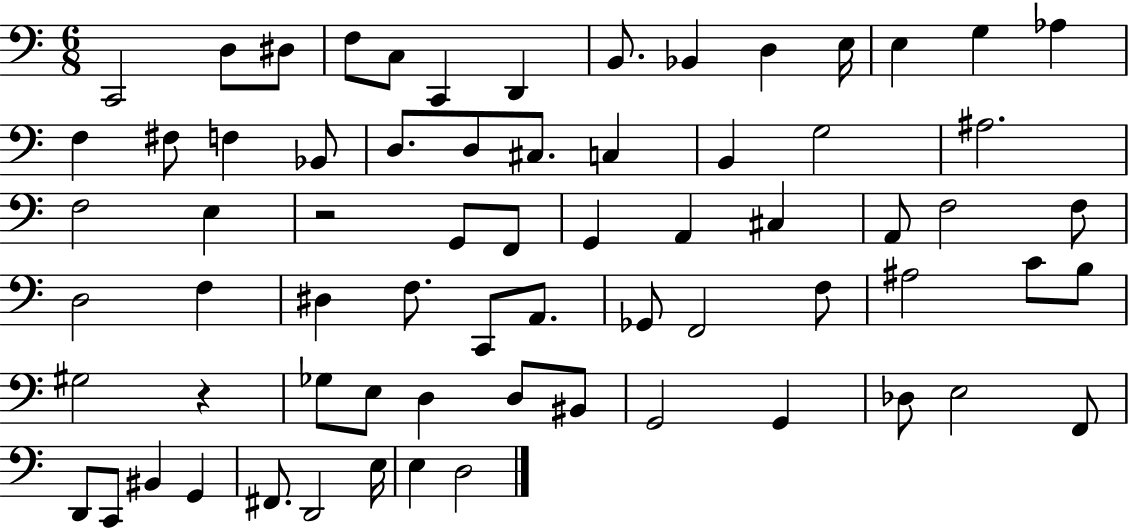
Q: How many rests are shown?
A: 2